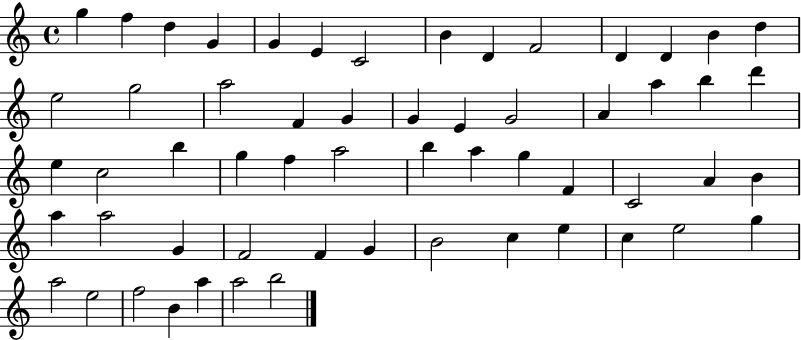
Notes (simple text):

G5/q F5/q D5/q G4/q G4/q E4/q C4/h B4/q D4/q F4/h D4/q D4/q B4/q D5/q E5/h G5/h A5/h F4/q G4/q G4/q E4/q G4/h A4/q A5/q B5/q D6/q E5/q C5/h B5/q G5/q F5/q A5/h B5/q A5/q G5/q F4/q C4/h A4/q B4/q A5/q A5/h G4/q F4/h F4/q G4/q B4/h C5/q E5/q C5/q E5/h G5/q A5/h E5/h F5/h B4/q A5/q A5/h B5/h